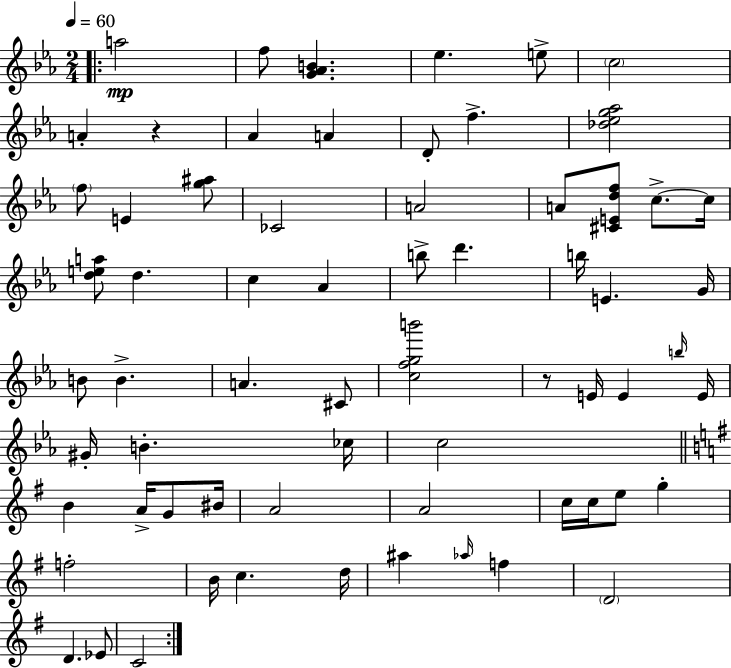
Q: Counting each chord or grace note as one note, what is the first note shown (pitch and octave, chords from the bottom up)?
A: A5